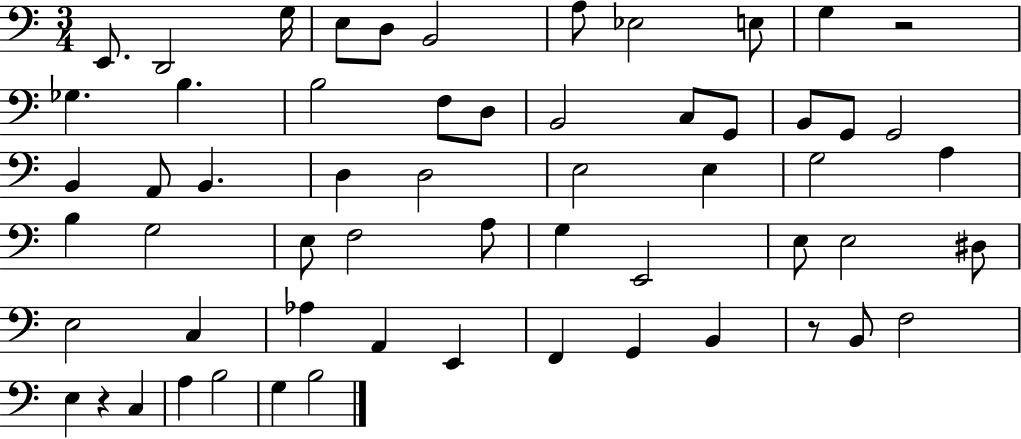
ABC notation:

X:1
T:
M:3/4
L:1/8
K:C clef=bass
E,,3/2 D,,4 G,/2 | E, D, B,,4 | A, _E,4 =E, | G,2 z4 |
_G,3 B,3 | B,4 F, D, | B,,4 C, G,, | B,, G,, G,,4 |
B,,2 A,, B,,3 | D,2 D,4 | E,4 E,2 | G,4 A,2 |
B,2 G,4 | E, F,4 A, | G,2 E,,4 | E, E,4 ^D, |
E,4 C,2 | _A,2 =A,,2 E,,2 | F,,2 G,,2 B,,2 | z B,, F,4 |
E,2 z2 C,2 | A,2 B,4 | G,2 B,4 |]